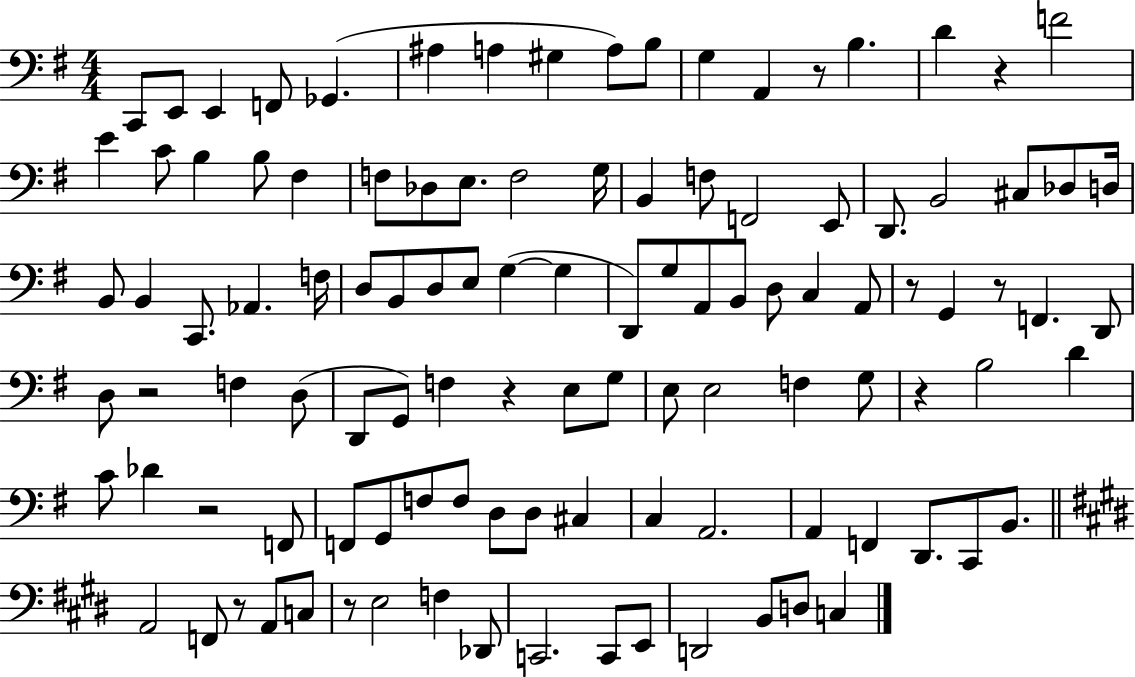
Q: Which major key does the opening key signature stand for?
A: G major